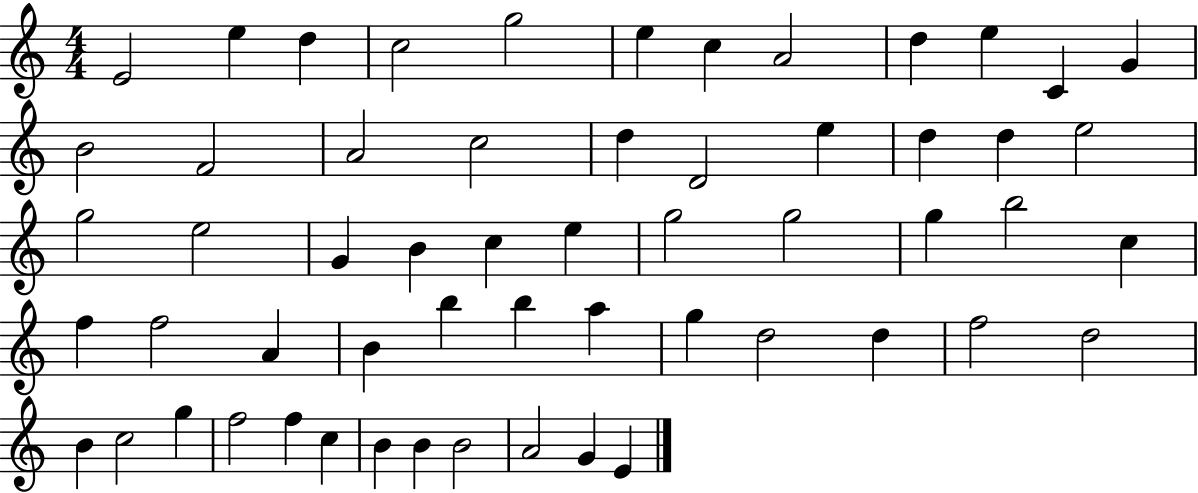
{
  \clef treble
  \numericTimeSignature
  \time 4/4
  \key c \major
  e'2 e''4 d''4 | c''2 g''2 | e''4 c''4 a'2 | d''4 e''4 c'4 g'4 | \break b'2 f'2 | a'2 c''2 | d''4 d'2 e''4 | d''4 d''4 e''2 | \break g''2 e''2 | g'4 b'4 c''4 e''4 | g''2 g''2 | g''4 b''2 c''4 | \break f''4 f''2 a'4 | b'4 b''4 b''4 a''4 | g''4 d''2 d''4 | f''2 d''2 | \break b'4 c''2 g''4 | f''2 f''4 c''4 | b'4 b'4 b'2 | a'2 g'4 e'4 | \break \bar "|."
}